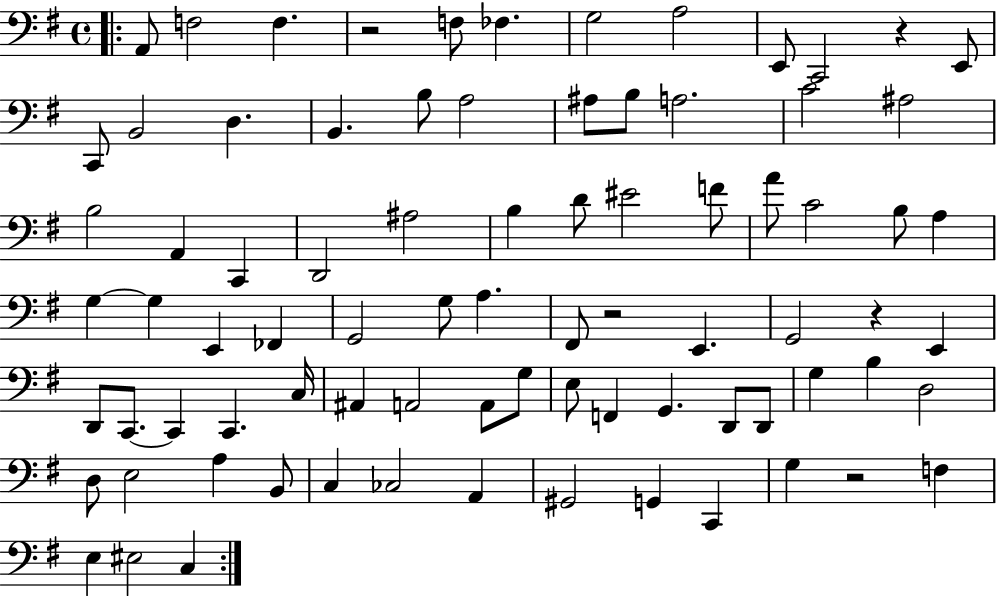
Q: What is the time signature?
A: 4/4